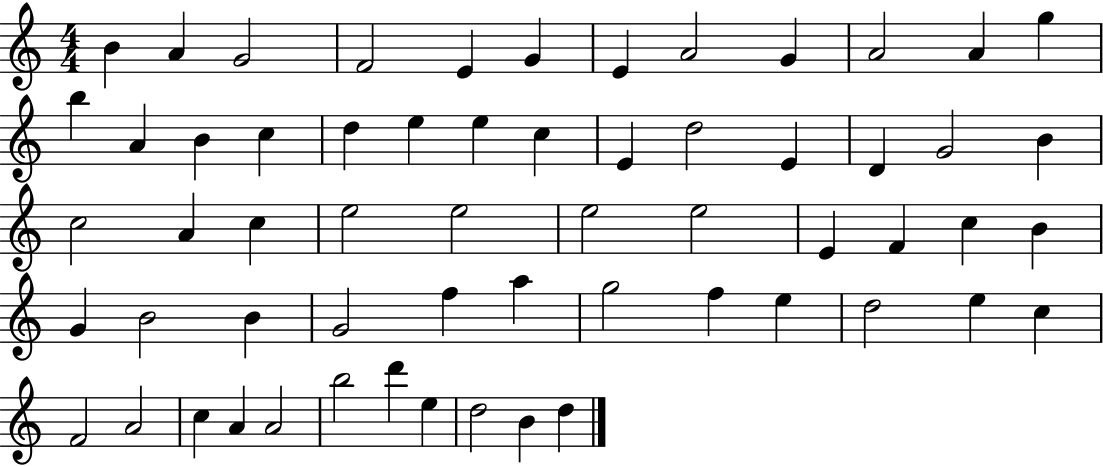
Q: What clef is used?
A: treble